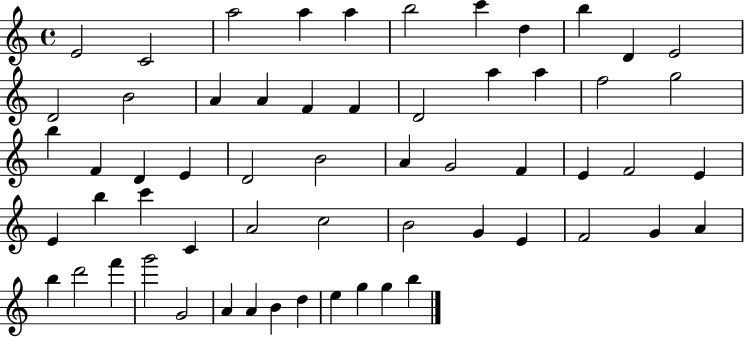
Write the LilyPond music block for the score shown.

{
  \clef treble
  \time 4/4
  \defaultTimeSignature
  \key c \major
  e'2 c'2 | a''2 a''4 a''4 | b''2 c'''4 d''4 | b''4 d'4 e'2 | \break d'2 b'2 | a'4 a'4 f'4 f'4 | d'2 a''4 a''4 | f''2 g''2 | \break b''4 f'4 d'4 e'4 | d'2 b'2 | a'4 g'2 f'4 | e'4 f'2 e'4 | \break e'4 b''4 c'''4 c'4 | a'2 c''2 | b'2 g'4 e'4 | f'2 g'4 a'4 | \break b''4 d'''2 f'''4 | g'''2 g'2 | a'4 a'4 b'4 d''4 | e''4 g''4 g''4 b''4 | \break \bar "|."
}